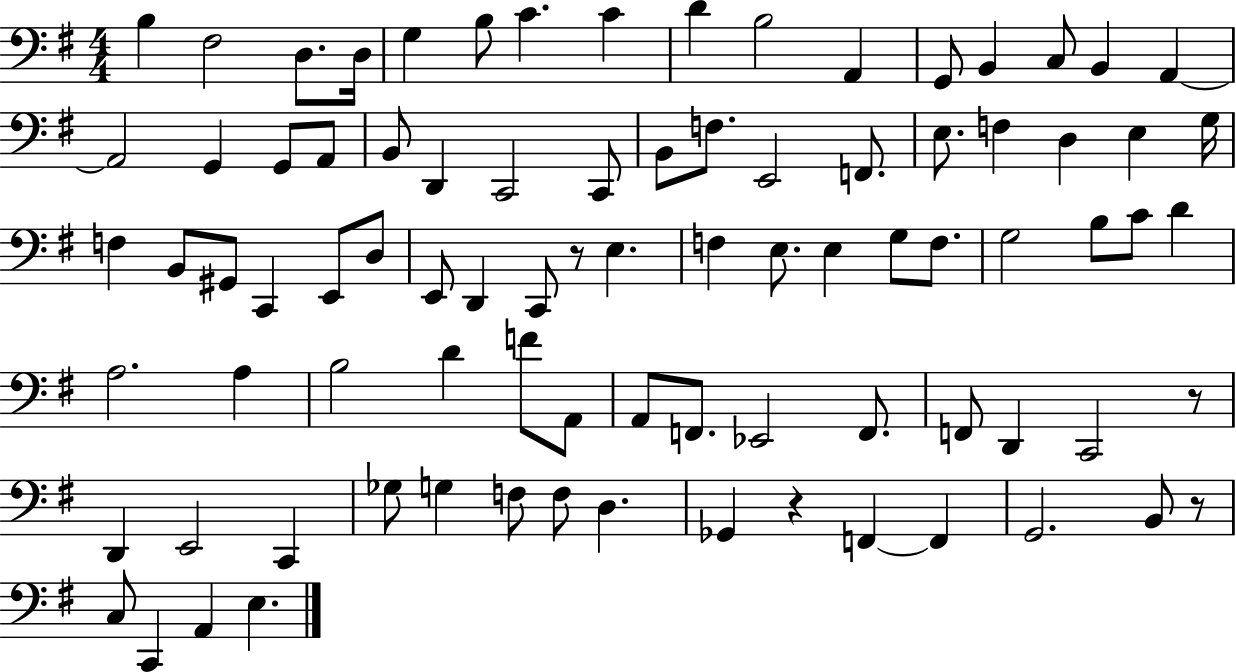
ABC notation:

X:1
T:
M:4/4
L:1/8
K:G clef=bass
B,2 F,4 D,3/2 D,/2 | G,2 B, C3 C2 | D2 B,4 A,,2 | G,, B,,2 C, B,,2 A,,2- |
A,,4 G,,2 G,, A,, | B,, D,,2 C,,4 C,, | B,, =F,3/2 E,,4 =F,,3/2 | E,3/2 =F,2 D,2 E,2 G,/2 |
=F,2 B,, ^G,, C,,2 E,, D, | E,, D,,2 C,, z E,3 | =F,2 E,3/2 E,2 G, =F,3/2 | G,4 B, C D2 |
A,6 A,2 | B,4 D2 =F A,, | A,, =F,,3/2 _E,,4 =F,,3/2 | =F,, D,,2 C,,4 z |
D,,2 E,,4 C,,2 | _G, =G,2 =F, =F, D,3 | _G,,2 z2 =F,,2- =F,,2 | G,,6 B,, z |
C, C,,2 A,,2 E,3 |]